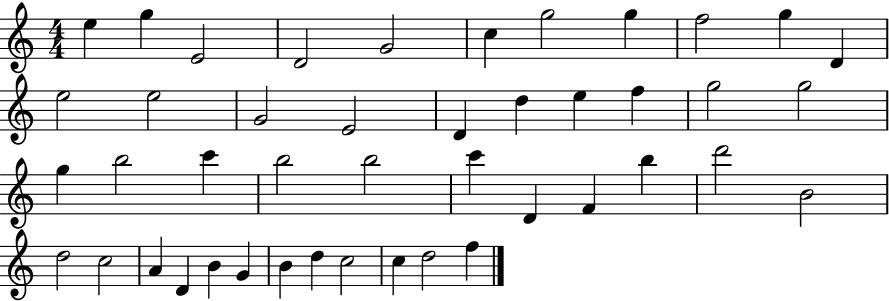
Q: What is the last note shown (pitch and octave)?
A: F5